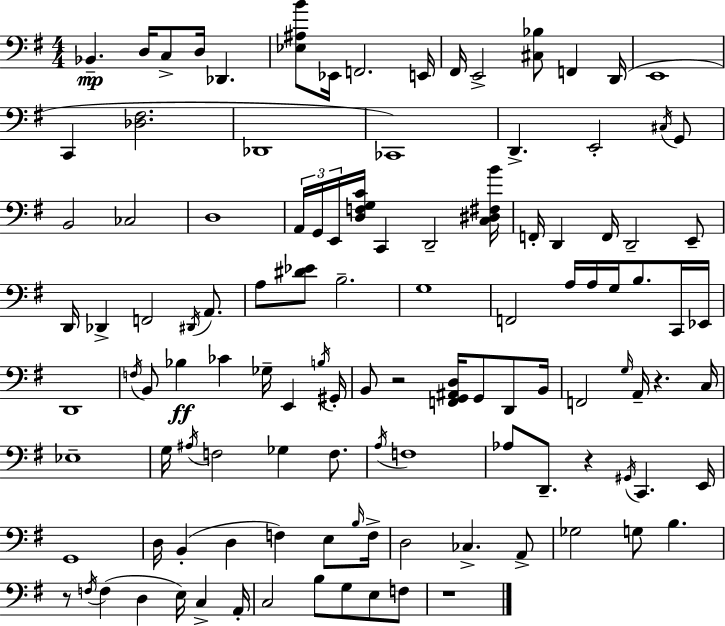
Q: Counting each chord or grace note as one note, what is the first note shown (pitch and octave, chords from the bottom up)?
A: Bb2